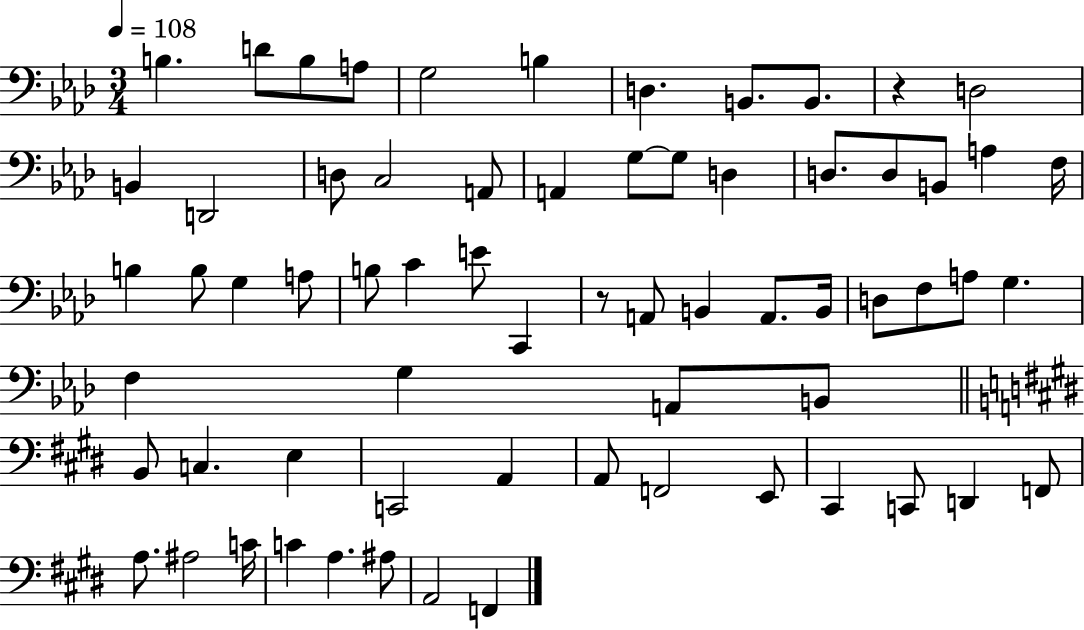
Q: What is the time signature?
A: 3/4